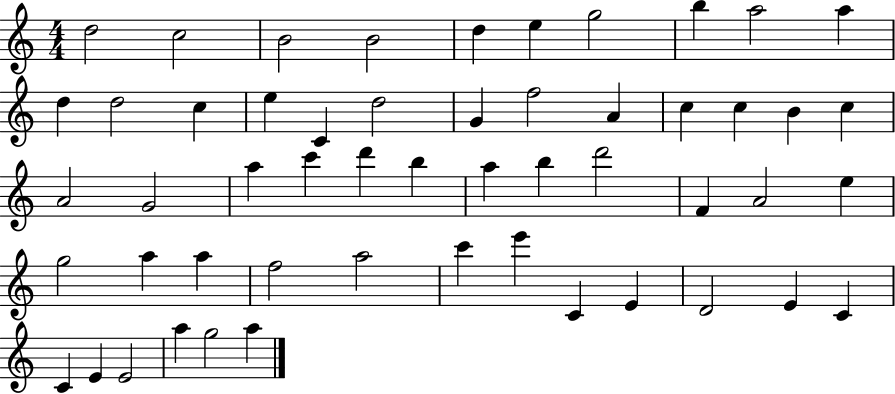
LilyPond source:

{
  \clef treble
  \numericTimeSignature
  \time 4/4
  \key c \major
  d''2 c''2 | b'2 b'2 | d''4 e''4 g''2 | b''4 a''2 a''4 | \break d''4 d''2 c''4 | e''4 c'4 d''2 | g'4 f''2 a'4 | c''4 c''4 b'4 c''4 | \break a'2 g'2 | a''4 c'''4 d'''4 b''4 | a''4 b''4 d'''2 | f'4 a'2 e''4 | \break g''2 a''4 a''4 | f''2 a''2 | c'''4 e'''4 c'4 e'4 | d'2 e'4 c'4 | \break c'4 e'4 e'2 | a''4 g''2 a''4 | \bar "|."
}